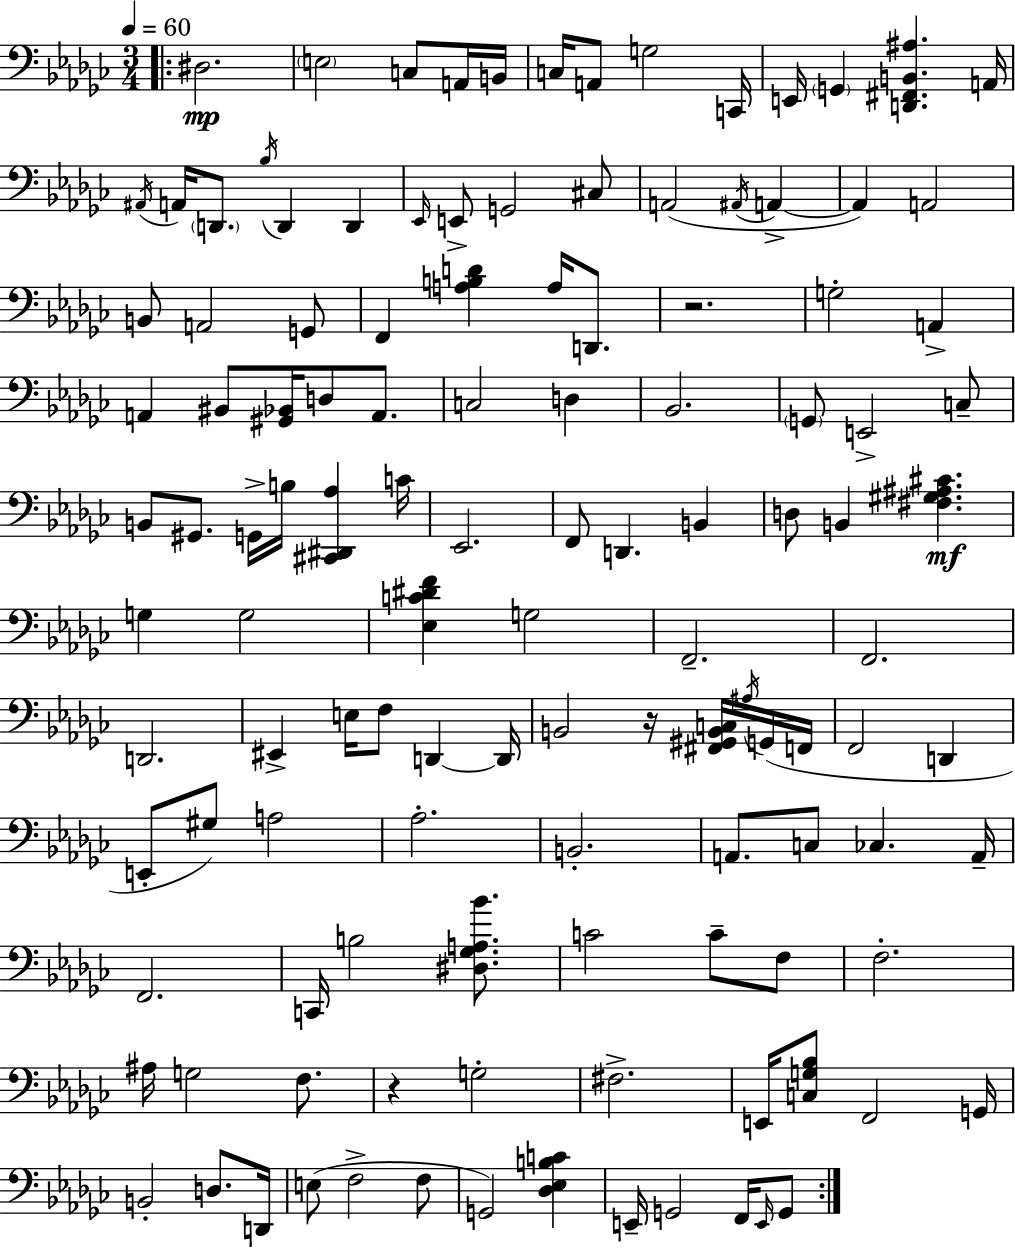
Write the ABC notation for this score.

X:1
T:
M:3/4
L:1/8
Q:1/4=60
K:Ebm clef=bass
|: !mp!^D,6 | =E,4 =C, =A,,/2 =B,,/2 | =C,/2 =A,, =G,4 =C,,/2 | =E,,/2 =G,,2 [=D,,^F,,=B,,^A,]3 =A,,/2 |
{/^A,,/2} =A,,/2 =D,,3/2 {/B,/2} =D,,2 =D,,2 | {E,,/2} !accent!=E,, =G,,4 ^C, | (=A,,4 {/^A,,/2} !accent!=A,,2- | =A,,2) =A,,4 |
=B,, =A,,4 =G,, | F,,2 [=A,=B,=D]2 =A,/2 =D,,3/2 | z6 | .=G,4 !accent!=A,,2 |
=A,,2 ^B,, [^G,,_B,,]/2 =D, =A,,3/2 | =C,4 =D,2 | B,,6 | =G,, !accent!=E,,4 !tenuto!=C, |
=B,, ^G,,3/2 !accent!=G,,/2 =B,/2 [^C,,^D,,A,]2 =C/2 | E,,6 | F,, =D,,3 =B,,2 | =D, =B,,2 !mf![^F,^G,^A,^C]3 |
=G,2 =G,4 | [E,=C^DF]2 =G,4 | !tenuto!F,,6 | F,,6 |
=D,,6 | !accent!^E,,2 =E,/2 F, =D,,2- =D,,/2 | =B,,4 z/2 [^F,,^G,,=B,,=C,]/2 {/^A,/2} (=G,,/2 =F,,/2 | F,,4 =D,,2 |
.=E,, ^G,) =A,4 | .A,6 | .=B,,6 | =A,,3/2 =C, _C,3 !tenuto!=A,,/2 |
F,,6 | =C,,/2 =B,4 [^D,G,=A,_B]3/2 | =C4 !tenuto!=C F, | .F,6 |
^A,/2 =G,4 F,3/2 | z2 .=G,4 | !accent!^F,6 | =E,,/2 [=C,=G,B,] F,,4 =G,,/2 |
.=B,,4 =D,3/2 =D,,/2 | (=E, !accent!F,4 F, | =G,,4) [D,E,=B,=C]2 | !tenuto!=E,,/2 =G,,4 F,,/2 {=E,,/2} =G,, :|